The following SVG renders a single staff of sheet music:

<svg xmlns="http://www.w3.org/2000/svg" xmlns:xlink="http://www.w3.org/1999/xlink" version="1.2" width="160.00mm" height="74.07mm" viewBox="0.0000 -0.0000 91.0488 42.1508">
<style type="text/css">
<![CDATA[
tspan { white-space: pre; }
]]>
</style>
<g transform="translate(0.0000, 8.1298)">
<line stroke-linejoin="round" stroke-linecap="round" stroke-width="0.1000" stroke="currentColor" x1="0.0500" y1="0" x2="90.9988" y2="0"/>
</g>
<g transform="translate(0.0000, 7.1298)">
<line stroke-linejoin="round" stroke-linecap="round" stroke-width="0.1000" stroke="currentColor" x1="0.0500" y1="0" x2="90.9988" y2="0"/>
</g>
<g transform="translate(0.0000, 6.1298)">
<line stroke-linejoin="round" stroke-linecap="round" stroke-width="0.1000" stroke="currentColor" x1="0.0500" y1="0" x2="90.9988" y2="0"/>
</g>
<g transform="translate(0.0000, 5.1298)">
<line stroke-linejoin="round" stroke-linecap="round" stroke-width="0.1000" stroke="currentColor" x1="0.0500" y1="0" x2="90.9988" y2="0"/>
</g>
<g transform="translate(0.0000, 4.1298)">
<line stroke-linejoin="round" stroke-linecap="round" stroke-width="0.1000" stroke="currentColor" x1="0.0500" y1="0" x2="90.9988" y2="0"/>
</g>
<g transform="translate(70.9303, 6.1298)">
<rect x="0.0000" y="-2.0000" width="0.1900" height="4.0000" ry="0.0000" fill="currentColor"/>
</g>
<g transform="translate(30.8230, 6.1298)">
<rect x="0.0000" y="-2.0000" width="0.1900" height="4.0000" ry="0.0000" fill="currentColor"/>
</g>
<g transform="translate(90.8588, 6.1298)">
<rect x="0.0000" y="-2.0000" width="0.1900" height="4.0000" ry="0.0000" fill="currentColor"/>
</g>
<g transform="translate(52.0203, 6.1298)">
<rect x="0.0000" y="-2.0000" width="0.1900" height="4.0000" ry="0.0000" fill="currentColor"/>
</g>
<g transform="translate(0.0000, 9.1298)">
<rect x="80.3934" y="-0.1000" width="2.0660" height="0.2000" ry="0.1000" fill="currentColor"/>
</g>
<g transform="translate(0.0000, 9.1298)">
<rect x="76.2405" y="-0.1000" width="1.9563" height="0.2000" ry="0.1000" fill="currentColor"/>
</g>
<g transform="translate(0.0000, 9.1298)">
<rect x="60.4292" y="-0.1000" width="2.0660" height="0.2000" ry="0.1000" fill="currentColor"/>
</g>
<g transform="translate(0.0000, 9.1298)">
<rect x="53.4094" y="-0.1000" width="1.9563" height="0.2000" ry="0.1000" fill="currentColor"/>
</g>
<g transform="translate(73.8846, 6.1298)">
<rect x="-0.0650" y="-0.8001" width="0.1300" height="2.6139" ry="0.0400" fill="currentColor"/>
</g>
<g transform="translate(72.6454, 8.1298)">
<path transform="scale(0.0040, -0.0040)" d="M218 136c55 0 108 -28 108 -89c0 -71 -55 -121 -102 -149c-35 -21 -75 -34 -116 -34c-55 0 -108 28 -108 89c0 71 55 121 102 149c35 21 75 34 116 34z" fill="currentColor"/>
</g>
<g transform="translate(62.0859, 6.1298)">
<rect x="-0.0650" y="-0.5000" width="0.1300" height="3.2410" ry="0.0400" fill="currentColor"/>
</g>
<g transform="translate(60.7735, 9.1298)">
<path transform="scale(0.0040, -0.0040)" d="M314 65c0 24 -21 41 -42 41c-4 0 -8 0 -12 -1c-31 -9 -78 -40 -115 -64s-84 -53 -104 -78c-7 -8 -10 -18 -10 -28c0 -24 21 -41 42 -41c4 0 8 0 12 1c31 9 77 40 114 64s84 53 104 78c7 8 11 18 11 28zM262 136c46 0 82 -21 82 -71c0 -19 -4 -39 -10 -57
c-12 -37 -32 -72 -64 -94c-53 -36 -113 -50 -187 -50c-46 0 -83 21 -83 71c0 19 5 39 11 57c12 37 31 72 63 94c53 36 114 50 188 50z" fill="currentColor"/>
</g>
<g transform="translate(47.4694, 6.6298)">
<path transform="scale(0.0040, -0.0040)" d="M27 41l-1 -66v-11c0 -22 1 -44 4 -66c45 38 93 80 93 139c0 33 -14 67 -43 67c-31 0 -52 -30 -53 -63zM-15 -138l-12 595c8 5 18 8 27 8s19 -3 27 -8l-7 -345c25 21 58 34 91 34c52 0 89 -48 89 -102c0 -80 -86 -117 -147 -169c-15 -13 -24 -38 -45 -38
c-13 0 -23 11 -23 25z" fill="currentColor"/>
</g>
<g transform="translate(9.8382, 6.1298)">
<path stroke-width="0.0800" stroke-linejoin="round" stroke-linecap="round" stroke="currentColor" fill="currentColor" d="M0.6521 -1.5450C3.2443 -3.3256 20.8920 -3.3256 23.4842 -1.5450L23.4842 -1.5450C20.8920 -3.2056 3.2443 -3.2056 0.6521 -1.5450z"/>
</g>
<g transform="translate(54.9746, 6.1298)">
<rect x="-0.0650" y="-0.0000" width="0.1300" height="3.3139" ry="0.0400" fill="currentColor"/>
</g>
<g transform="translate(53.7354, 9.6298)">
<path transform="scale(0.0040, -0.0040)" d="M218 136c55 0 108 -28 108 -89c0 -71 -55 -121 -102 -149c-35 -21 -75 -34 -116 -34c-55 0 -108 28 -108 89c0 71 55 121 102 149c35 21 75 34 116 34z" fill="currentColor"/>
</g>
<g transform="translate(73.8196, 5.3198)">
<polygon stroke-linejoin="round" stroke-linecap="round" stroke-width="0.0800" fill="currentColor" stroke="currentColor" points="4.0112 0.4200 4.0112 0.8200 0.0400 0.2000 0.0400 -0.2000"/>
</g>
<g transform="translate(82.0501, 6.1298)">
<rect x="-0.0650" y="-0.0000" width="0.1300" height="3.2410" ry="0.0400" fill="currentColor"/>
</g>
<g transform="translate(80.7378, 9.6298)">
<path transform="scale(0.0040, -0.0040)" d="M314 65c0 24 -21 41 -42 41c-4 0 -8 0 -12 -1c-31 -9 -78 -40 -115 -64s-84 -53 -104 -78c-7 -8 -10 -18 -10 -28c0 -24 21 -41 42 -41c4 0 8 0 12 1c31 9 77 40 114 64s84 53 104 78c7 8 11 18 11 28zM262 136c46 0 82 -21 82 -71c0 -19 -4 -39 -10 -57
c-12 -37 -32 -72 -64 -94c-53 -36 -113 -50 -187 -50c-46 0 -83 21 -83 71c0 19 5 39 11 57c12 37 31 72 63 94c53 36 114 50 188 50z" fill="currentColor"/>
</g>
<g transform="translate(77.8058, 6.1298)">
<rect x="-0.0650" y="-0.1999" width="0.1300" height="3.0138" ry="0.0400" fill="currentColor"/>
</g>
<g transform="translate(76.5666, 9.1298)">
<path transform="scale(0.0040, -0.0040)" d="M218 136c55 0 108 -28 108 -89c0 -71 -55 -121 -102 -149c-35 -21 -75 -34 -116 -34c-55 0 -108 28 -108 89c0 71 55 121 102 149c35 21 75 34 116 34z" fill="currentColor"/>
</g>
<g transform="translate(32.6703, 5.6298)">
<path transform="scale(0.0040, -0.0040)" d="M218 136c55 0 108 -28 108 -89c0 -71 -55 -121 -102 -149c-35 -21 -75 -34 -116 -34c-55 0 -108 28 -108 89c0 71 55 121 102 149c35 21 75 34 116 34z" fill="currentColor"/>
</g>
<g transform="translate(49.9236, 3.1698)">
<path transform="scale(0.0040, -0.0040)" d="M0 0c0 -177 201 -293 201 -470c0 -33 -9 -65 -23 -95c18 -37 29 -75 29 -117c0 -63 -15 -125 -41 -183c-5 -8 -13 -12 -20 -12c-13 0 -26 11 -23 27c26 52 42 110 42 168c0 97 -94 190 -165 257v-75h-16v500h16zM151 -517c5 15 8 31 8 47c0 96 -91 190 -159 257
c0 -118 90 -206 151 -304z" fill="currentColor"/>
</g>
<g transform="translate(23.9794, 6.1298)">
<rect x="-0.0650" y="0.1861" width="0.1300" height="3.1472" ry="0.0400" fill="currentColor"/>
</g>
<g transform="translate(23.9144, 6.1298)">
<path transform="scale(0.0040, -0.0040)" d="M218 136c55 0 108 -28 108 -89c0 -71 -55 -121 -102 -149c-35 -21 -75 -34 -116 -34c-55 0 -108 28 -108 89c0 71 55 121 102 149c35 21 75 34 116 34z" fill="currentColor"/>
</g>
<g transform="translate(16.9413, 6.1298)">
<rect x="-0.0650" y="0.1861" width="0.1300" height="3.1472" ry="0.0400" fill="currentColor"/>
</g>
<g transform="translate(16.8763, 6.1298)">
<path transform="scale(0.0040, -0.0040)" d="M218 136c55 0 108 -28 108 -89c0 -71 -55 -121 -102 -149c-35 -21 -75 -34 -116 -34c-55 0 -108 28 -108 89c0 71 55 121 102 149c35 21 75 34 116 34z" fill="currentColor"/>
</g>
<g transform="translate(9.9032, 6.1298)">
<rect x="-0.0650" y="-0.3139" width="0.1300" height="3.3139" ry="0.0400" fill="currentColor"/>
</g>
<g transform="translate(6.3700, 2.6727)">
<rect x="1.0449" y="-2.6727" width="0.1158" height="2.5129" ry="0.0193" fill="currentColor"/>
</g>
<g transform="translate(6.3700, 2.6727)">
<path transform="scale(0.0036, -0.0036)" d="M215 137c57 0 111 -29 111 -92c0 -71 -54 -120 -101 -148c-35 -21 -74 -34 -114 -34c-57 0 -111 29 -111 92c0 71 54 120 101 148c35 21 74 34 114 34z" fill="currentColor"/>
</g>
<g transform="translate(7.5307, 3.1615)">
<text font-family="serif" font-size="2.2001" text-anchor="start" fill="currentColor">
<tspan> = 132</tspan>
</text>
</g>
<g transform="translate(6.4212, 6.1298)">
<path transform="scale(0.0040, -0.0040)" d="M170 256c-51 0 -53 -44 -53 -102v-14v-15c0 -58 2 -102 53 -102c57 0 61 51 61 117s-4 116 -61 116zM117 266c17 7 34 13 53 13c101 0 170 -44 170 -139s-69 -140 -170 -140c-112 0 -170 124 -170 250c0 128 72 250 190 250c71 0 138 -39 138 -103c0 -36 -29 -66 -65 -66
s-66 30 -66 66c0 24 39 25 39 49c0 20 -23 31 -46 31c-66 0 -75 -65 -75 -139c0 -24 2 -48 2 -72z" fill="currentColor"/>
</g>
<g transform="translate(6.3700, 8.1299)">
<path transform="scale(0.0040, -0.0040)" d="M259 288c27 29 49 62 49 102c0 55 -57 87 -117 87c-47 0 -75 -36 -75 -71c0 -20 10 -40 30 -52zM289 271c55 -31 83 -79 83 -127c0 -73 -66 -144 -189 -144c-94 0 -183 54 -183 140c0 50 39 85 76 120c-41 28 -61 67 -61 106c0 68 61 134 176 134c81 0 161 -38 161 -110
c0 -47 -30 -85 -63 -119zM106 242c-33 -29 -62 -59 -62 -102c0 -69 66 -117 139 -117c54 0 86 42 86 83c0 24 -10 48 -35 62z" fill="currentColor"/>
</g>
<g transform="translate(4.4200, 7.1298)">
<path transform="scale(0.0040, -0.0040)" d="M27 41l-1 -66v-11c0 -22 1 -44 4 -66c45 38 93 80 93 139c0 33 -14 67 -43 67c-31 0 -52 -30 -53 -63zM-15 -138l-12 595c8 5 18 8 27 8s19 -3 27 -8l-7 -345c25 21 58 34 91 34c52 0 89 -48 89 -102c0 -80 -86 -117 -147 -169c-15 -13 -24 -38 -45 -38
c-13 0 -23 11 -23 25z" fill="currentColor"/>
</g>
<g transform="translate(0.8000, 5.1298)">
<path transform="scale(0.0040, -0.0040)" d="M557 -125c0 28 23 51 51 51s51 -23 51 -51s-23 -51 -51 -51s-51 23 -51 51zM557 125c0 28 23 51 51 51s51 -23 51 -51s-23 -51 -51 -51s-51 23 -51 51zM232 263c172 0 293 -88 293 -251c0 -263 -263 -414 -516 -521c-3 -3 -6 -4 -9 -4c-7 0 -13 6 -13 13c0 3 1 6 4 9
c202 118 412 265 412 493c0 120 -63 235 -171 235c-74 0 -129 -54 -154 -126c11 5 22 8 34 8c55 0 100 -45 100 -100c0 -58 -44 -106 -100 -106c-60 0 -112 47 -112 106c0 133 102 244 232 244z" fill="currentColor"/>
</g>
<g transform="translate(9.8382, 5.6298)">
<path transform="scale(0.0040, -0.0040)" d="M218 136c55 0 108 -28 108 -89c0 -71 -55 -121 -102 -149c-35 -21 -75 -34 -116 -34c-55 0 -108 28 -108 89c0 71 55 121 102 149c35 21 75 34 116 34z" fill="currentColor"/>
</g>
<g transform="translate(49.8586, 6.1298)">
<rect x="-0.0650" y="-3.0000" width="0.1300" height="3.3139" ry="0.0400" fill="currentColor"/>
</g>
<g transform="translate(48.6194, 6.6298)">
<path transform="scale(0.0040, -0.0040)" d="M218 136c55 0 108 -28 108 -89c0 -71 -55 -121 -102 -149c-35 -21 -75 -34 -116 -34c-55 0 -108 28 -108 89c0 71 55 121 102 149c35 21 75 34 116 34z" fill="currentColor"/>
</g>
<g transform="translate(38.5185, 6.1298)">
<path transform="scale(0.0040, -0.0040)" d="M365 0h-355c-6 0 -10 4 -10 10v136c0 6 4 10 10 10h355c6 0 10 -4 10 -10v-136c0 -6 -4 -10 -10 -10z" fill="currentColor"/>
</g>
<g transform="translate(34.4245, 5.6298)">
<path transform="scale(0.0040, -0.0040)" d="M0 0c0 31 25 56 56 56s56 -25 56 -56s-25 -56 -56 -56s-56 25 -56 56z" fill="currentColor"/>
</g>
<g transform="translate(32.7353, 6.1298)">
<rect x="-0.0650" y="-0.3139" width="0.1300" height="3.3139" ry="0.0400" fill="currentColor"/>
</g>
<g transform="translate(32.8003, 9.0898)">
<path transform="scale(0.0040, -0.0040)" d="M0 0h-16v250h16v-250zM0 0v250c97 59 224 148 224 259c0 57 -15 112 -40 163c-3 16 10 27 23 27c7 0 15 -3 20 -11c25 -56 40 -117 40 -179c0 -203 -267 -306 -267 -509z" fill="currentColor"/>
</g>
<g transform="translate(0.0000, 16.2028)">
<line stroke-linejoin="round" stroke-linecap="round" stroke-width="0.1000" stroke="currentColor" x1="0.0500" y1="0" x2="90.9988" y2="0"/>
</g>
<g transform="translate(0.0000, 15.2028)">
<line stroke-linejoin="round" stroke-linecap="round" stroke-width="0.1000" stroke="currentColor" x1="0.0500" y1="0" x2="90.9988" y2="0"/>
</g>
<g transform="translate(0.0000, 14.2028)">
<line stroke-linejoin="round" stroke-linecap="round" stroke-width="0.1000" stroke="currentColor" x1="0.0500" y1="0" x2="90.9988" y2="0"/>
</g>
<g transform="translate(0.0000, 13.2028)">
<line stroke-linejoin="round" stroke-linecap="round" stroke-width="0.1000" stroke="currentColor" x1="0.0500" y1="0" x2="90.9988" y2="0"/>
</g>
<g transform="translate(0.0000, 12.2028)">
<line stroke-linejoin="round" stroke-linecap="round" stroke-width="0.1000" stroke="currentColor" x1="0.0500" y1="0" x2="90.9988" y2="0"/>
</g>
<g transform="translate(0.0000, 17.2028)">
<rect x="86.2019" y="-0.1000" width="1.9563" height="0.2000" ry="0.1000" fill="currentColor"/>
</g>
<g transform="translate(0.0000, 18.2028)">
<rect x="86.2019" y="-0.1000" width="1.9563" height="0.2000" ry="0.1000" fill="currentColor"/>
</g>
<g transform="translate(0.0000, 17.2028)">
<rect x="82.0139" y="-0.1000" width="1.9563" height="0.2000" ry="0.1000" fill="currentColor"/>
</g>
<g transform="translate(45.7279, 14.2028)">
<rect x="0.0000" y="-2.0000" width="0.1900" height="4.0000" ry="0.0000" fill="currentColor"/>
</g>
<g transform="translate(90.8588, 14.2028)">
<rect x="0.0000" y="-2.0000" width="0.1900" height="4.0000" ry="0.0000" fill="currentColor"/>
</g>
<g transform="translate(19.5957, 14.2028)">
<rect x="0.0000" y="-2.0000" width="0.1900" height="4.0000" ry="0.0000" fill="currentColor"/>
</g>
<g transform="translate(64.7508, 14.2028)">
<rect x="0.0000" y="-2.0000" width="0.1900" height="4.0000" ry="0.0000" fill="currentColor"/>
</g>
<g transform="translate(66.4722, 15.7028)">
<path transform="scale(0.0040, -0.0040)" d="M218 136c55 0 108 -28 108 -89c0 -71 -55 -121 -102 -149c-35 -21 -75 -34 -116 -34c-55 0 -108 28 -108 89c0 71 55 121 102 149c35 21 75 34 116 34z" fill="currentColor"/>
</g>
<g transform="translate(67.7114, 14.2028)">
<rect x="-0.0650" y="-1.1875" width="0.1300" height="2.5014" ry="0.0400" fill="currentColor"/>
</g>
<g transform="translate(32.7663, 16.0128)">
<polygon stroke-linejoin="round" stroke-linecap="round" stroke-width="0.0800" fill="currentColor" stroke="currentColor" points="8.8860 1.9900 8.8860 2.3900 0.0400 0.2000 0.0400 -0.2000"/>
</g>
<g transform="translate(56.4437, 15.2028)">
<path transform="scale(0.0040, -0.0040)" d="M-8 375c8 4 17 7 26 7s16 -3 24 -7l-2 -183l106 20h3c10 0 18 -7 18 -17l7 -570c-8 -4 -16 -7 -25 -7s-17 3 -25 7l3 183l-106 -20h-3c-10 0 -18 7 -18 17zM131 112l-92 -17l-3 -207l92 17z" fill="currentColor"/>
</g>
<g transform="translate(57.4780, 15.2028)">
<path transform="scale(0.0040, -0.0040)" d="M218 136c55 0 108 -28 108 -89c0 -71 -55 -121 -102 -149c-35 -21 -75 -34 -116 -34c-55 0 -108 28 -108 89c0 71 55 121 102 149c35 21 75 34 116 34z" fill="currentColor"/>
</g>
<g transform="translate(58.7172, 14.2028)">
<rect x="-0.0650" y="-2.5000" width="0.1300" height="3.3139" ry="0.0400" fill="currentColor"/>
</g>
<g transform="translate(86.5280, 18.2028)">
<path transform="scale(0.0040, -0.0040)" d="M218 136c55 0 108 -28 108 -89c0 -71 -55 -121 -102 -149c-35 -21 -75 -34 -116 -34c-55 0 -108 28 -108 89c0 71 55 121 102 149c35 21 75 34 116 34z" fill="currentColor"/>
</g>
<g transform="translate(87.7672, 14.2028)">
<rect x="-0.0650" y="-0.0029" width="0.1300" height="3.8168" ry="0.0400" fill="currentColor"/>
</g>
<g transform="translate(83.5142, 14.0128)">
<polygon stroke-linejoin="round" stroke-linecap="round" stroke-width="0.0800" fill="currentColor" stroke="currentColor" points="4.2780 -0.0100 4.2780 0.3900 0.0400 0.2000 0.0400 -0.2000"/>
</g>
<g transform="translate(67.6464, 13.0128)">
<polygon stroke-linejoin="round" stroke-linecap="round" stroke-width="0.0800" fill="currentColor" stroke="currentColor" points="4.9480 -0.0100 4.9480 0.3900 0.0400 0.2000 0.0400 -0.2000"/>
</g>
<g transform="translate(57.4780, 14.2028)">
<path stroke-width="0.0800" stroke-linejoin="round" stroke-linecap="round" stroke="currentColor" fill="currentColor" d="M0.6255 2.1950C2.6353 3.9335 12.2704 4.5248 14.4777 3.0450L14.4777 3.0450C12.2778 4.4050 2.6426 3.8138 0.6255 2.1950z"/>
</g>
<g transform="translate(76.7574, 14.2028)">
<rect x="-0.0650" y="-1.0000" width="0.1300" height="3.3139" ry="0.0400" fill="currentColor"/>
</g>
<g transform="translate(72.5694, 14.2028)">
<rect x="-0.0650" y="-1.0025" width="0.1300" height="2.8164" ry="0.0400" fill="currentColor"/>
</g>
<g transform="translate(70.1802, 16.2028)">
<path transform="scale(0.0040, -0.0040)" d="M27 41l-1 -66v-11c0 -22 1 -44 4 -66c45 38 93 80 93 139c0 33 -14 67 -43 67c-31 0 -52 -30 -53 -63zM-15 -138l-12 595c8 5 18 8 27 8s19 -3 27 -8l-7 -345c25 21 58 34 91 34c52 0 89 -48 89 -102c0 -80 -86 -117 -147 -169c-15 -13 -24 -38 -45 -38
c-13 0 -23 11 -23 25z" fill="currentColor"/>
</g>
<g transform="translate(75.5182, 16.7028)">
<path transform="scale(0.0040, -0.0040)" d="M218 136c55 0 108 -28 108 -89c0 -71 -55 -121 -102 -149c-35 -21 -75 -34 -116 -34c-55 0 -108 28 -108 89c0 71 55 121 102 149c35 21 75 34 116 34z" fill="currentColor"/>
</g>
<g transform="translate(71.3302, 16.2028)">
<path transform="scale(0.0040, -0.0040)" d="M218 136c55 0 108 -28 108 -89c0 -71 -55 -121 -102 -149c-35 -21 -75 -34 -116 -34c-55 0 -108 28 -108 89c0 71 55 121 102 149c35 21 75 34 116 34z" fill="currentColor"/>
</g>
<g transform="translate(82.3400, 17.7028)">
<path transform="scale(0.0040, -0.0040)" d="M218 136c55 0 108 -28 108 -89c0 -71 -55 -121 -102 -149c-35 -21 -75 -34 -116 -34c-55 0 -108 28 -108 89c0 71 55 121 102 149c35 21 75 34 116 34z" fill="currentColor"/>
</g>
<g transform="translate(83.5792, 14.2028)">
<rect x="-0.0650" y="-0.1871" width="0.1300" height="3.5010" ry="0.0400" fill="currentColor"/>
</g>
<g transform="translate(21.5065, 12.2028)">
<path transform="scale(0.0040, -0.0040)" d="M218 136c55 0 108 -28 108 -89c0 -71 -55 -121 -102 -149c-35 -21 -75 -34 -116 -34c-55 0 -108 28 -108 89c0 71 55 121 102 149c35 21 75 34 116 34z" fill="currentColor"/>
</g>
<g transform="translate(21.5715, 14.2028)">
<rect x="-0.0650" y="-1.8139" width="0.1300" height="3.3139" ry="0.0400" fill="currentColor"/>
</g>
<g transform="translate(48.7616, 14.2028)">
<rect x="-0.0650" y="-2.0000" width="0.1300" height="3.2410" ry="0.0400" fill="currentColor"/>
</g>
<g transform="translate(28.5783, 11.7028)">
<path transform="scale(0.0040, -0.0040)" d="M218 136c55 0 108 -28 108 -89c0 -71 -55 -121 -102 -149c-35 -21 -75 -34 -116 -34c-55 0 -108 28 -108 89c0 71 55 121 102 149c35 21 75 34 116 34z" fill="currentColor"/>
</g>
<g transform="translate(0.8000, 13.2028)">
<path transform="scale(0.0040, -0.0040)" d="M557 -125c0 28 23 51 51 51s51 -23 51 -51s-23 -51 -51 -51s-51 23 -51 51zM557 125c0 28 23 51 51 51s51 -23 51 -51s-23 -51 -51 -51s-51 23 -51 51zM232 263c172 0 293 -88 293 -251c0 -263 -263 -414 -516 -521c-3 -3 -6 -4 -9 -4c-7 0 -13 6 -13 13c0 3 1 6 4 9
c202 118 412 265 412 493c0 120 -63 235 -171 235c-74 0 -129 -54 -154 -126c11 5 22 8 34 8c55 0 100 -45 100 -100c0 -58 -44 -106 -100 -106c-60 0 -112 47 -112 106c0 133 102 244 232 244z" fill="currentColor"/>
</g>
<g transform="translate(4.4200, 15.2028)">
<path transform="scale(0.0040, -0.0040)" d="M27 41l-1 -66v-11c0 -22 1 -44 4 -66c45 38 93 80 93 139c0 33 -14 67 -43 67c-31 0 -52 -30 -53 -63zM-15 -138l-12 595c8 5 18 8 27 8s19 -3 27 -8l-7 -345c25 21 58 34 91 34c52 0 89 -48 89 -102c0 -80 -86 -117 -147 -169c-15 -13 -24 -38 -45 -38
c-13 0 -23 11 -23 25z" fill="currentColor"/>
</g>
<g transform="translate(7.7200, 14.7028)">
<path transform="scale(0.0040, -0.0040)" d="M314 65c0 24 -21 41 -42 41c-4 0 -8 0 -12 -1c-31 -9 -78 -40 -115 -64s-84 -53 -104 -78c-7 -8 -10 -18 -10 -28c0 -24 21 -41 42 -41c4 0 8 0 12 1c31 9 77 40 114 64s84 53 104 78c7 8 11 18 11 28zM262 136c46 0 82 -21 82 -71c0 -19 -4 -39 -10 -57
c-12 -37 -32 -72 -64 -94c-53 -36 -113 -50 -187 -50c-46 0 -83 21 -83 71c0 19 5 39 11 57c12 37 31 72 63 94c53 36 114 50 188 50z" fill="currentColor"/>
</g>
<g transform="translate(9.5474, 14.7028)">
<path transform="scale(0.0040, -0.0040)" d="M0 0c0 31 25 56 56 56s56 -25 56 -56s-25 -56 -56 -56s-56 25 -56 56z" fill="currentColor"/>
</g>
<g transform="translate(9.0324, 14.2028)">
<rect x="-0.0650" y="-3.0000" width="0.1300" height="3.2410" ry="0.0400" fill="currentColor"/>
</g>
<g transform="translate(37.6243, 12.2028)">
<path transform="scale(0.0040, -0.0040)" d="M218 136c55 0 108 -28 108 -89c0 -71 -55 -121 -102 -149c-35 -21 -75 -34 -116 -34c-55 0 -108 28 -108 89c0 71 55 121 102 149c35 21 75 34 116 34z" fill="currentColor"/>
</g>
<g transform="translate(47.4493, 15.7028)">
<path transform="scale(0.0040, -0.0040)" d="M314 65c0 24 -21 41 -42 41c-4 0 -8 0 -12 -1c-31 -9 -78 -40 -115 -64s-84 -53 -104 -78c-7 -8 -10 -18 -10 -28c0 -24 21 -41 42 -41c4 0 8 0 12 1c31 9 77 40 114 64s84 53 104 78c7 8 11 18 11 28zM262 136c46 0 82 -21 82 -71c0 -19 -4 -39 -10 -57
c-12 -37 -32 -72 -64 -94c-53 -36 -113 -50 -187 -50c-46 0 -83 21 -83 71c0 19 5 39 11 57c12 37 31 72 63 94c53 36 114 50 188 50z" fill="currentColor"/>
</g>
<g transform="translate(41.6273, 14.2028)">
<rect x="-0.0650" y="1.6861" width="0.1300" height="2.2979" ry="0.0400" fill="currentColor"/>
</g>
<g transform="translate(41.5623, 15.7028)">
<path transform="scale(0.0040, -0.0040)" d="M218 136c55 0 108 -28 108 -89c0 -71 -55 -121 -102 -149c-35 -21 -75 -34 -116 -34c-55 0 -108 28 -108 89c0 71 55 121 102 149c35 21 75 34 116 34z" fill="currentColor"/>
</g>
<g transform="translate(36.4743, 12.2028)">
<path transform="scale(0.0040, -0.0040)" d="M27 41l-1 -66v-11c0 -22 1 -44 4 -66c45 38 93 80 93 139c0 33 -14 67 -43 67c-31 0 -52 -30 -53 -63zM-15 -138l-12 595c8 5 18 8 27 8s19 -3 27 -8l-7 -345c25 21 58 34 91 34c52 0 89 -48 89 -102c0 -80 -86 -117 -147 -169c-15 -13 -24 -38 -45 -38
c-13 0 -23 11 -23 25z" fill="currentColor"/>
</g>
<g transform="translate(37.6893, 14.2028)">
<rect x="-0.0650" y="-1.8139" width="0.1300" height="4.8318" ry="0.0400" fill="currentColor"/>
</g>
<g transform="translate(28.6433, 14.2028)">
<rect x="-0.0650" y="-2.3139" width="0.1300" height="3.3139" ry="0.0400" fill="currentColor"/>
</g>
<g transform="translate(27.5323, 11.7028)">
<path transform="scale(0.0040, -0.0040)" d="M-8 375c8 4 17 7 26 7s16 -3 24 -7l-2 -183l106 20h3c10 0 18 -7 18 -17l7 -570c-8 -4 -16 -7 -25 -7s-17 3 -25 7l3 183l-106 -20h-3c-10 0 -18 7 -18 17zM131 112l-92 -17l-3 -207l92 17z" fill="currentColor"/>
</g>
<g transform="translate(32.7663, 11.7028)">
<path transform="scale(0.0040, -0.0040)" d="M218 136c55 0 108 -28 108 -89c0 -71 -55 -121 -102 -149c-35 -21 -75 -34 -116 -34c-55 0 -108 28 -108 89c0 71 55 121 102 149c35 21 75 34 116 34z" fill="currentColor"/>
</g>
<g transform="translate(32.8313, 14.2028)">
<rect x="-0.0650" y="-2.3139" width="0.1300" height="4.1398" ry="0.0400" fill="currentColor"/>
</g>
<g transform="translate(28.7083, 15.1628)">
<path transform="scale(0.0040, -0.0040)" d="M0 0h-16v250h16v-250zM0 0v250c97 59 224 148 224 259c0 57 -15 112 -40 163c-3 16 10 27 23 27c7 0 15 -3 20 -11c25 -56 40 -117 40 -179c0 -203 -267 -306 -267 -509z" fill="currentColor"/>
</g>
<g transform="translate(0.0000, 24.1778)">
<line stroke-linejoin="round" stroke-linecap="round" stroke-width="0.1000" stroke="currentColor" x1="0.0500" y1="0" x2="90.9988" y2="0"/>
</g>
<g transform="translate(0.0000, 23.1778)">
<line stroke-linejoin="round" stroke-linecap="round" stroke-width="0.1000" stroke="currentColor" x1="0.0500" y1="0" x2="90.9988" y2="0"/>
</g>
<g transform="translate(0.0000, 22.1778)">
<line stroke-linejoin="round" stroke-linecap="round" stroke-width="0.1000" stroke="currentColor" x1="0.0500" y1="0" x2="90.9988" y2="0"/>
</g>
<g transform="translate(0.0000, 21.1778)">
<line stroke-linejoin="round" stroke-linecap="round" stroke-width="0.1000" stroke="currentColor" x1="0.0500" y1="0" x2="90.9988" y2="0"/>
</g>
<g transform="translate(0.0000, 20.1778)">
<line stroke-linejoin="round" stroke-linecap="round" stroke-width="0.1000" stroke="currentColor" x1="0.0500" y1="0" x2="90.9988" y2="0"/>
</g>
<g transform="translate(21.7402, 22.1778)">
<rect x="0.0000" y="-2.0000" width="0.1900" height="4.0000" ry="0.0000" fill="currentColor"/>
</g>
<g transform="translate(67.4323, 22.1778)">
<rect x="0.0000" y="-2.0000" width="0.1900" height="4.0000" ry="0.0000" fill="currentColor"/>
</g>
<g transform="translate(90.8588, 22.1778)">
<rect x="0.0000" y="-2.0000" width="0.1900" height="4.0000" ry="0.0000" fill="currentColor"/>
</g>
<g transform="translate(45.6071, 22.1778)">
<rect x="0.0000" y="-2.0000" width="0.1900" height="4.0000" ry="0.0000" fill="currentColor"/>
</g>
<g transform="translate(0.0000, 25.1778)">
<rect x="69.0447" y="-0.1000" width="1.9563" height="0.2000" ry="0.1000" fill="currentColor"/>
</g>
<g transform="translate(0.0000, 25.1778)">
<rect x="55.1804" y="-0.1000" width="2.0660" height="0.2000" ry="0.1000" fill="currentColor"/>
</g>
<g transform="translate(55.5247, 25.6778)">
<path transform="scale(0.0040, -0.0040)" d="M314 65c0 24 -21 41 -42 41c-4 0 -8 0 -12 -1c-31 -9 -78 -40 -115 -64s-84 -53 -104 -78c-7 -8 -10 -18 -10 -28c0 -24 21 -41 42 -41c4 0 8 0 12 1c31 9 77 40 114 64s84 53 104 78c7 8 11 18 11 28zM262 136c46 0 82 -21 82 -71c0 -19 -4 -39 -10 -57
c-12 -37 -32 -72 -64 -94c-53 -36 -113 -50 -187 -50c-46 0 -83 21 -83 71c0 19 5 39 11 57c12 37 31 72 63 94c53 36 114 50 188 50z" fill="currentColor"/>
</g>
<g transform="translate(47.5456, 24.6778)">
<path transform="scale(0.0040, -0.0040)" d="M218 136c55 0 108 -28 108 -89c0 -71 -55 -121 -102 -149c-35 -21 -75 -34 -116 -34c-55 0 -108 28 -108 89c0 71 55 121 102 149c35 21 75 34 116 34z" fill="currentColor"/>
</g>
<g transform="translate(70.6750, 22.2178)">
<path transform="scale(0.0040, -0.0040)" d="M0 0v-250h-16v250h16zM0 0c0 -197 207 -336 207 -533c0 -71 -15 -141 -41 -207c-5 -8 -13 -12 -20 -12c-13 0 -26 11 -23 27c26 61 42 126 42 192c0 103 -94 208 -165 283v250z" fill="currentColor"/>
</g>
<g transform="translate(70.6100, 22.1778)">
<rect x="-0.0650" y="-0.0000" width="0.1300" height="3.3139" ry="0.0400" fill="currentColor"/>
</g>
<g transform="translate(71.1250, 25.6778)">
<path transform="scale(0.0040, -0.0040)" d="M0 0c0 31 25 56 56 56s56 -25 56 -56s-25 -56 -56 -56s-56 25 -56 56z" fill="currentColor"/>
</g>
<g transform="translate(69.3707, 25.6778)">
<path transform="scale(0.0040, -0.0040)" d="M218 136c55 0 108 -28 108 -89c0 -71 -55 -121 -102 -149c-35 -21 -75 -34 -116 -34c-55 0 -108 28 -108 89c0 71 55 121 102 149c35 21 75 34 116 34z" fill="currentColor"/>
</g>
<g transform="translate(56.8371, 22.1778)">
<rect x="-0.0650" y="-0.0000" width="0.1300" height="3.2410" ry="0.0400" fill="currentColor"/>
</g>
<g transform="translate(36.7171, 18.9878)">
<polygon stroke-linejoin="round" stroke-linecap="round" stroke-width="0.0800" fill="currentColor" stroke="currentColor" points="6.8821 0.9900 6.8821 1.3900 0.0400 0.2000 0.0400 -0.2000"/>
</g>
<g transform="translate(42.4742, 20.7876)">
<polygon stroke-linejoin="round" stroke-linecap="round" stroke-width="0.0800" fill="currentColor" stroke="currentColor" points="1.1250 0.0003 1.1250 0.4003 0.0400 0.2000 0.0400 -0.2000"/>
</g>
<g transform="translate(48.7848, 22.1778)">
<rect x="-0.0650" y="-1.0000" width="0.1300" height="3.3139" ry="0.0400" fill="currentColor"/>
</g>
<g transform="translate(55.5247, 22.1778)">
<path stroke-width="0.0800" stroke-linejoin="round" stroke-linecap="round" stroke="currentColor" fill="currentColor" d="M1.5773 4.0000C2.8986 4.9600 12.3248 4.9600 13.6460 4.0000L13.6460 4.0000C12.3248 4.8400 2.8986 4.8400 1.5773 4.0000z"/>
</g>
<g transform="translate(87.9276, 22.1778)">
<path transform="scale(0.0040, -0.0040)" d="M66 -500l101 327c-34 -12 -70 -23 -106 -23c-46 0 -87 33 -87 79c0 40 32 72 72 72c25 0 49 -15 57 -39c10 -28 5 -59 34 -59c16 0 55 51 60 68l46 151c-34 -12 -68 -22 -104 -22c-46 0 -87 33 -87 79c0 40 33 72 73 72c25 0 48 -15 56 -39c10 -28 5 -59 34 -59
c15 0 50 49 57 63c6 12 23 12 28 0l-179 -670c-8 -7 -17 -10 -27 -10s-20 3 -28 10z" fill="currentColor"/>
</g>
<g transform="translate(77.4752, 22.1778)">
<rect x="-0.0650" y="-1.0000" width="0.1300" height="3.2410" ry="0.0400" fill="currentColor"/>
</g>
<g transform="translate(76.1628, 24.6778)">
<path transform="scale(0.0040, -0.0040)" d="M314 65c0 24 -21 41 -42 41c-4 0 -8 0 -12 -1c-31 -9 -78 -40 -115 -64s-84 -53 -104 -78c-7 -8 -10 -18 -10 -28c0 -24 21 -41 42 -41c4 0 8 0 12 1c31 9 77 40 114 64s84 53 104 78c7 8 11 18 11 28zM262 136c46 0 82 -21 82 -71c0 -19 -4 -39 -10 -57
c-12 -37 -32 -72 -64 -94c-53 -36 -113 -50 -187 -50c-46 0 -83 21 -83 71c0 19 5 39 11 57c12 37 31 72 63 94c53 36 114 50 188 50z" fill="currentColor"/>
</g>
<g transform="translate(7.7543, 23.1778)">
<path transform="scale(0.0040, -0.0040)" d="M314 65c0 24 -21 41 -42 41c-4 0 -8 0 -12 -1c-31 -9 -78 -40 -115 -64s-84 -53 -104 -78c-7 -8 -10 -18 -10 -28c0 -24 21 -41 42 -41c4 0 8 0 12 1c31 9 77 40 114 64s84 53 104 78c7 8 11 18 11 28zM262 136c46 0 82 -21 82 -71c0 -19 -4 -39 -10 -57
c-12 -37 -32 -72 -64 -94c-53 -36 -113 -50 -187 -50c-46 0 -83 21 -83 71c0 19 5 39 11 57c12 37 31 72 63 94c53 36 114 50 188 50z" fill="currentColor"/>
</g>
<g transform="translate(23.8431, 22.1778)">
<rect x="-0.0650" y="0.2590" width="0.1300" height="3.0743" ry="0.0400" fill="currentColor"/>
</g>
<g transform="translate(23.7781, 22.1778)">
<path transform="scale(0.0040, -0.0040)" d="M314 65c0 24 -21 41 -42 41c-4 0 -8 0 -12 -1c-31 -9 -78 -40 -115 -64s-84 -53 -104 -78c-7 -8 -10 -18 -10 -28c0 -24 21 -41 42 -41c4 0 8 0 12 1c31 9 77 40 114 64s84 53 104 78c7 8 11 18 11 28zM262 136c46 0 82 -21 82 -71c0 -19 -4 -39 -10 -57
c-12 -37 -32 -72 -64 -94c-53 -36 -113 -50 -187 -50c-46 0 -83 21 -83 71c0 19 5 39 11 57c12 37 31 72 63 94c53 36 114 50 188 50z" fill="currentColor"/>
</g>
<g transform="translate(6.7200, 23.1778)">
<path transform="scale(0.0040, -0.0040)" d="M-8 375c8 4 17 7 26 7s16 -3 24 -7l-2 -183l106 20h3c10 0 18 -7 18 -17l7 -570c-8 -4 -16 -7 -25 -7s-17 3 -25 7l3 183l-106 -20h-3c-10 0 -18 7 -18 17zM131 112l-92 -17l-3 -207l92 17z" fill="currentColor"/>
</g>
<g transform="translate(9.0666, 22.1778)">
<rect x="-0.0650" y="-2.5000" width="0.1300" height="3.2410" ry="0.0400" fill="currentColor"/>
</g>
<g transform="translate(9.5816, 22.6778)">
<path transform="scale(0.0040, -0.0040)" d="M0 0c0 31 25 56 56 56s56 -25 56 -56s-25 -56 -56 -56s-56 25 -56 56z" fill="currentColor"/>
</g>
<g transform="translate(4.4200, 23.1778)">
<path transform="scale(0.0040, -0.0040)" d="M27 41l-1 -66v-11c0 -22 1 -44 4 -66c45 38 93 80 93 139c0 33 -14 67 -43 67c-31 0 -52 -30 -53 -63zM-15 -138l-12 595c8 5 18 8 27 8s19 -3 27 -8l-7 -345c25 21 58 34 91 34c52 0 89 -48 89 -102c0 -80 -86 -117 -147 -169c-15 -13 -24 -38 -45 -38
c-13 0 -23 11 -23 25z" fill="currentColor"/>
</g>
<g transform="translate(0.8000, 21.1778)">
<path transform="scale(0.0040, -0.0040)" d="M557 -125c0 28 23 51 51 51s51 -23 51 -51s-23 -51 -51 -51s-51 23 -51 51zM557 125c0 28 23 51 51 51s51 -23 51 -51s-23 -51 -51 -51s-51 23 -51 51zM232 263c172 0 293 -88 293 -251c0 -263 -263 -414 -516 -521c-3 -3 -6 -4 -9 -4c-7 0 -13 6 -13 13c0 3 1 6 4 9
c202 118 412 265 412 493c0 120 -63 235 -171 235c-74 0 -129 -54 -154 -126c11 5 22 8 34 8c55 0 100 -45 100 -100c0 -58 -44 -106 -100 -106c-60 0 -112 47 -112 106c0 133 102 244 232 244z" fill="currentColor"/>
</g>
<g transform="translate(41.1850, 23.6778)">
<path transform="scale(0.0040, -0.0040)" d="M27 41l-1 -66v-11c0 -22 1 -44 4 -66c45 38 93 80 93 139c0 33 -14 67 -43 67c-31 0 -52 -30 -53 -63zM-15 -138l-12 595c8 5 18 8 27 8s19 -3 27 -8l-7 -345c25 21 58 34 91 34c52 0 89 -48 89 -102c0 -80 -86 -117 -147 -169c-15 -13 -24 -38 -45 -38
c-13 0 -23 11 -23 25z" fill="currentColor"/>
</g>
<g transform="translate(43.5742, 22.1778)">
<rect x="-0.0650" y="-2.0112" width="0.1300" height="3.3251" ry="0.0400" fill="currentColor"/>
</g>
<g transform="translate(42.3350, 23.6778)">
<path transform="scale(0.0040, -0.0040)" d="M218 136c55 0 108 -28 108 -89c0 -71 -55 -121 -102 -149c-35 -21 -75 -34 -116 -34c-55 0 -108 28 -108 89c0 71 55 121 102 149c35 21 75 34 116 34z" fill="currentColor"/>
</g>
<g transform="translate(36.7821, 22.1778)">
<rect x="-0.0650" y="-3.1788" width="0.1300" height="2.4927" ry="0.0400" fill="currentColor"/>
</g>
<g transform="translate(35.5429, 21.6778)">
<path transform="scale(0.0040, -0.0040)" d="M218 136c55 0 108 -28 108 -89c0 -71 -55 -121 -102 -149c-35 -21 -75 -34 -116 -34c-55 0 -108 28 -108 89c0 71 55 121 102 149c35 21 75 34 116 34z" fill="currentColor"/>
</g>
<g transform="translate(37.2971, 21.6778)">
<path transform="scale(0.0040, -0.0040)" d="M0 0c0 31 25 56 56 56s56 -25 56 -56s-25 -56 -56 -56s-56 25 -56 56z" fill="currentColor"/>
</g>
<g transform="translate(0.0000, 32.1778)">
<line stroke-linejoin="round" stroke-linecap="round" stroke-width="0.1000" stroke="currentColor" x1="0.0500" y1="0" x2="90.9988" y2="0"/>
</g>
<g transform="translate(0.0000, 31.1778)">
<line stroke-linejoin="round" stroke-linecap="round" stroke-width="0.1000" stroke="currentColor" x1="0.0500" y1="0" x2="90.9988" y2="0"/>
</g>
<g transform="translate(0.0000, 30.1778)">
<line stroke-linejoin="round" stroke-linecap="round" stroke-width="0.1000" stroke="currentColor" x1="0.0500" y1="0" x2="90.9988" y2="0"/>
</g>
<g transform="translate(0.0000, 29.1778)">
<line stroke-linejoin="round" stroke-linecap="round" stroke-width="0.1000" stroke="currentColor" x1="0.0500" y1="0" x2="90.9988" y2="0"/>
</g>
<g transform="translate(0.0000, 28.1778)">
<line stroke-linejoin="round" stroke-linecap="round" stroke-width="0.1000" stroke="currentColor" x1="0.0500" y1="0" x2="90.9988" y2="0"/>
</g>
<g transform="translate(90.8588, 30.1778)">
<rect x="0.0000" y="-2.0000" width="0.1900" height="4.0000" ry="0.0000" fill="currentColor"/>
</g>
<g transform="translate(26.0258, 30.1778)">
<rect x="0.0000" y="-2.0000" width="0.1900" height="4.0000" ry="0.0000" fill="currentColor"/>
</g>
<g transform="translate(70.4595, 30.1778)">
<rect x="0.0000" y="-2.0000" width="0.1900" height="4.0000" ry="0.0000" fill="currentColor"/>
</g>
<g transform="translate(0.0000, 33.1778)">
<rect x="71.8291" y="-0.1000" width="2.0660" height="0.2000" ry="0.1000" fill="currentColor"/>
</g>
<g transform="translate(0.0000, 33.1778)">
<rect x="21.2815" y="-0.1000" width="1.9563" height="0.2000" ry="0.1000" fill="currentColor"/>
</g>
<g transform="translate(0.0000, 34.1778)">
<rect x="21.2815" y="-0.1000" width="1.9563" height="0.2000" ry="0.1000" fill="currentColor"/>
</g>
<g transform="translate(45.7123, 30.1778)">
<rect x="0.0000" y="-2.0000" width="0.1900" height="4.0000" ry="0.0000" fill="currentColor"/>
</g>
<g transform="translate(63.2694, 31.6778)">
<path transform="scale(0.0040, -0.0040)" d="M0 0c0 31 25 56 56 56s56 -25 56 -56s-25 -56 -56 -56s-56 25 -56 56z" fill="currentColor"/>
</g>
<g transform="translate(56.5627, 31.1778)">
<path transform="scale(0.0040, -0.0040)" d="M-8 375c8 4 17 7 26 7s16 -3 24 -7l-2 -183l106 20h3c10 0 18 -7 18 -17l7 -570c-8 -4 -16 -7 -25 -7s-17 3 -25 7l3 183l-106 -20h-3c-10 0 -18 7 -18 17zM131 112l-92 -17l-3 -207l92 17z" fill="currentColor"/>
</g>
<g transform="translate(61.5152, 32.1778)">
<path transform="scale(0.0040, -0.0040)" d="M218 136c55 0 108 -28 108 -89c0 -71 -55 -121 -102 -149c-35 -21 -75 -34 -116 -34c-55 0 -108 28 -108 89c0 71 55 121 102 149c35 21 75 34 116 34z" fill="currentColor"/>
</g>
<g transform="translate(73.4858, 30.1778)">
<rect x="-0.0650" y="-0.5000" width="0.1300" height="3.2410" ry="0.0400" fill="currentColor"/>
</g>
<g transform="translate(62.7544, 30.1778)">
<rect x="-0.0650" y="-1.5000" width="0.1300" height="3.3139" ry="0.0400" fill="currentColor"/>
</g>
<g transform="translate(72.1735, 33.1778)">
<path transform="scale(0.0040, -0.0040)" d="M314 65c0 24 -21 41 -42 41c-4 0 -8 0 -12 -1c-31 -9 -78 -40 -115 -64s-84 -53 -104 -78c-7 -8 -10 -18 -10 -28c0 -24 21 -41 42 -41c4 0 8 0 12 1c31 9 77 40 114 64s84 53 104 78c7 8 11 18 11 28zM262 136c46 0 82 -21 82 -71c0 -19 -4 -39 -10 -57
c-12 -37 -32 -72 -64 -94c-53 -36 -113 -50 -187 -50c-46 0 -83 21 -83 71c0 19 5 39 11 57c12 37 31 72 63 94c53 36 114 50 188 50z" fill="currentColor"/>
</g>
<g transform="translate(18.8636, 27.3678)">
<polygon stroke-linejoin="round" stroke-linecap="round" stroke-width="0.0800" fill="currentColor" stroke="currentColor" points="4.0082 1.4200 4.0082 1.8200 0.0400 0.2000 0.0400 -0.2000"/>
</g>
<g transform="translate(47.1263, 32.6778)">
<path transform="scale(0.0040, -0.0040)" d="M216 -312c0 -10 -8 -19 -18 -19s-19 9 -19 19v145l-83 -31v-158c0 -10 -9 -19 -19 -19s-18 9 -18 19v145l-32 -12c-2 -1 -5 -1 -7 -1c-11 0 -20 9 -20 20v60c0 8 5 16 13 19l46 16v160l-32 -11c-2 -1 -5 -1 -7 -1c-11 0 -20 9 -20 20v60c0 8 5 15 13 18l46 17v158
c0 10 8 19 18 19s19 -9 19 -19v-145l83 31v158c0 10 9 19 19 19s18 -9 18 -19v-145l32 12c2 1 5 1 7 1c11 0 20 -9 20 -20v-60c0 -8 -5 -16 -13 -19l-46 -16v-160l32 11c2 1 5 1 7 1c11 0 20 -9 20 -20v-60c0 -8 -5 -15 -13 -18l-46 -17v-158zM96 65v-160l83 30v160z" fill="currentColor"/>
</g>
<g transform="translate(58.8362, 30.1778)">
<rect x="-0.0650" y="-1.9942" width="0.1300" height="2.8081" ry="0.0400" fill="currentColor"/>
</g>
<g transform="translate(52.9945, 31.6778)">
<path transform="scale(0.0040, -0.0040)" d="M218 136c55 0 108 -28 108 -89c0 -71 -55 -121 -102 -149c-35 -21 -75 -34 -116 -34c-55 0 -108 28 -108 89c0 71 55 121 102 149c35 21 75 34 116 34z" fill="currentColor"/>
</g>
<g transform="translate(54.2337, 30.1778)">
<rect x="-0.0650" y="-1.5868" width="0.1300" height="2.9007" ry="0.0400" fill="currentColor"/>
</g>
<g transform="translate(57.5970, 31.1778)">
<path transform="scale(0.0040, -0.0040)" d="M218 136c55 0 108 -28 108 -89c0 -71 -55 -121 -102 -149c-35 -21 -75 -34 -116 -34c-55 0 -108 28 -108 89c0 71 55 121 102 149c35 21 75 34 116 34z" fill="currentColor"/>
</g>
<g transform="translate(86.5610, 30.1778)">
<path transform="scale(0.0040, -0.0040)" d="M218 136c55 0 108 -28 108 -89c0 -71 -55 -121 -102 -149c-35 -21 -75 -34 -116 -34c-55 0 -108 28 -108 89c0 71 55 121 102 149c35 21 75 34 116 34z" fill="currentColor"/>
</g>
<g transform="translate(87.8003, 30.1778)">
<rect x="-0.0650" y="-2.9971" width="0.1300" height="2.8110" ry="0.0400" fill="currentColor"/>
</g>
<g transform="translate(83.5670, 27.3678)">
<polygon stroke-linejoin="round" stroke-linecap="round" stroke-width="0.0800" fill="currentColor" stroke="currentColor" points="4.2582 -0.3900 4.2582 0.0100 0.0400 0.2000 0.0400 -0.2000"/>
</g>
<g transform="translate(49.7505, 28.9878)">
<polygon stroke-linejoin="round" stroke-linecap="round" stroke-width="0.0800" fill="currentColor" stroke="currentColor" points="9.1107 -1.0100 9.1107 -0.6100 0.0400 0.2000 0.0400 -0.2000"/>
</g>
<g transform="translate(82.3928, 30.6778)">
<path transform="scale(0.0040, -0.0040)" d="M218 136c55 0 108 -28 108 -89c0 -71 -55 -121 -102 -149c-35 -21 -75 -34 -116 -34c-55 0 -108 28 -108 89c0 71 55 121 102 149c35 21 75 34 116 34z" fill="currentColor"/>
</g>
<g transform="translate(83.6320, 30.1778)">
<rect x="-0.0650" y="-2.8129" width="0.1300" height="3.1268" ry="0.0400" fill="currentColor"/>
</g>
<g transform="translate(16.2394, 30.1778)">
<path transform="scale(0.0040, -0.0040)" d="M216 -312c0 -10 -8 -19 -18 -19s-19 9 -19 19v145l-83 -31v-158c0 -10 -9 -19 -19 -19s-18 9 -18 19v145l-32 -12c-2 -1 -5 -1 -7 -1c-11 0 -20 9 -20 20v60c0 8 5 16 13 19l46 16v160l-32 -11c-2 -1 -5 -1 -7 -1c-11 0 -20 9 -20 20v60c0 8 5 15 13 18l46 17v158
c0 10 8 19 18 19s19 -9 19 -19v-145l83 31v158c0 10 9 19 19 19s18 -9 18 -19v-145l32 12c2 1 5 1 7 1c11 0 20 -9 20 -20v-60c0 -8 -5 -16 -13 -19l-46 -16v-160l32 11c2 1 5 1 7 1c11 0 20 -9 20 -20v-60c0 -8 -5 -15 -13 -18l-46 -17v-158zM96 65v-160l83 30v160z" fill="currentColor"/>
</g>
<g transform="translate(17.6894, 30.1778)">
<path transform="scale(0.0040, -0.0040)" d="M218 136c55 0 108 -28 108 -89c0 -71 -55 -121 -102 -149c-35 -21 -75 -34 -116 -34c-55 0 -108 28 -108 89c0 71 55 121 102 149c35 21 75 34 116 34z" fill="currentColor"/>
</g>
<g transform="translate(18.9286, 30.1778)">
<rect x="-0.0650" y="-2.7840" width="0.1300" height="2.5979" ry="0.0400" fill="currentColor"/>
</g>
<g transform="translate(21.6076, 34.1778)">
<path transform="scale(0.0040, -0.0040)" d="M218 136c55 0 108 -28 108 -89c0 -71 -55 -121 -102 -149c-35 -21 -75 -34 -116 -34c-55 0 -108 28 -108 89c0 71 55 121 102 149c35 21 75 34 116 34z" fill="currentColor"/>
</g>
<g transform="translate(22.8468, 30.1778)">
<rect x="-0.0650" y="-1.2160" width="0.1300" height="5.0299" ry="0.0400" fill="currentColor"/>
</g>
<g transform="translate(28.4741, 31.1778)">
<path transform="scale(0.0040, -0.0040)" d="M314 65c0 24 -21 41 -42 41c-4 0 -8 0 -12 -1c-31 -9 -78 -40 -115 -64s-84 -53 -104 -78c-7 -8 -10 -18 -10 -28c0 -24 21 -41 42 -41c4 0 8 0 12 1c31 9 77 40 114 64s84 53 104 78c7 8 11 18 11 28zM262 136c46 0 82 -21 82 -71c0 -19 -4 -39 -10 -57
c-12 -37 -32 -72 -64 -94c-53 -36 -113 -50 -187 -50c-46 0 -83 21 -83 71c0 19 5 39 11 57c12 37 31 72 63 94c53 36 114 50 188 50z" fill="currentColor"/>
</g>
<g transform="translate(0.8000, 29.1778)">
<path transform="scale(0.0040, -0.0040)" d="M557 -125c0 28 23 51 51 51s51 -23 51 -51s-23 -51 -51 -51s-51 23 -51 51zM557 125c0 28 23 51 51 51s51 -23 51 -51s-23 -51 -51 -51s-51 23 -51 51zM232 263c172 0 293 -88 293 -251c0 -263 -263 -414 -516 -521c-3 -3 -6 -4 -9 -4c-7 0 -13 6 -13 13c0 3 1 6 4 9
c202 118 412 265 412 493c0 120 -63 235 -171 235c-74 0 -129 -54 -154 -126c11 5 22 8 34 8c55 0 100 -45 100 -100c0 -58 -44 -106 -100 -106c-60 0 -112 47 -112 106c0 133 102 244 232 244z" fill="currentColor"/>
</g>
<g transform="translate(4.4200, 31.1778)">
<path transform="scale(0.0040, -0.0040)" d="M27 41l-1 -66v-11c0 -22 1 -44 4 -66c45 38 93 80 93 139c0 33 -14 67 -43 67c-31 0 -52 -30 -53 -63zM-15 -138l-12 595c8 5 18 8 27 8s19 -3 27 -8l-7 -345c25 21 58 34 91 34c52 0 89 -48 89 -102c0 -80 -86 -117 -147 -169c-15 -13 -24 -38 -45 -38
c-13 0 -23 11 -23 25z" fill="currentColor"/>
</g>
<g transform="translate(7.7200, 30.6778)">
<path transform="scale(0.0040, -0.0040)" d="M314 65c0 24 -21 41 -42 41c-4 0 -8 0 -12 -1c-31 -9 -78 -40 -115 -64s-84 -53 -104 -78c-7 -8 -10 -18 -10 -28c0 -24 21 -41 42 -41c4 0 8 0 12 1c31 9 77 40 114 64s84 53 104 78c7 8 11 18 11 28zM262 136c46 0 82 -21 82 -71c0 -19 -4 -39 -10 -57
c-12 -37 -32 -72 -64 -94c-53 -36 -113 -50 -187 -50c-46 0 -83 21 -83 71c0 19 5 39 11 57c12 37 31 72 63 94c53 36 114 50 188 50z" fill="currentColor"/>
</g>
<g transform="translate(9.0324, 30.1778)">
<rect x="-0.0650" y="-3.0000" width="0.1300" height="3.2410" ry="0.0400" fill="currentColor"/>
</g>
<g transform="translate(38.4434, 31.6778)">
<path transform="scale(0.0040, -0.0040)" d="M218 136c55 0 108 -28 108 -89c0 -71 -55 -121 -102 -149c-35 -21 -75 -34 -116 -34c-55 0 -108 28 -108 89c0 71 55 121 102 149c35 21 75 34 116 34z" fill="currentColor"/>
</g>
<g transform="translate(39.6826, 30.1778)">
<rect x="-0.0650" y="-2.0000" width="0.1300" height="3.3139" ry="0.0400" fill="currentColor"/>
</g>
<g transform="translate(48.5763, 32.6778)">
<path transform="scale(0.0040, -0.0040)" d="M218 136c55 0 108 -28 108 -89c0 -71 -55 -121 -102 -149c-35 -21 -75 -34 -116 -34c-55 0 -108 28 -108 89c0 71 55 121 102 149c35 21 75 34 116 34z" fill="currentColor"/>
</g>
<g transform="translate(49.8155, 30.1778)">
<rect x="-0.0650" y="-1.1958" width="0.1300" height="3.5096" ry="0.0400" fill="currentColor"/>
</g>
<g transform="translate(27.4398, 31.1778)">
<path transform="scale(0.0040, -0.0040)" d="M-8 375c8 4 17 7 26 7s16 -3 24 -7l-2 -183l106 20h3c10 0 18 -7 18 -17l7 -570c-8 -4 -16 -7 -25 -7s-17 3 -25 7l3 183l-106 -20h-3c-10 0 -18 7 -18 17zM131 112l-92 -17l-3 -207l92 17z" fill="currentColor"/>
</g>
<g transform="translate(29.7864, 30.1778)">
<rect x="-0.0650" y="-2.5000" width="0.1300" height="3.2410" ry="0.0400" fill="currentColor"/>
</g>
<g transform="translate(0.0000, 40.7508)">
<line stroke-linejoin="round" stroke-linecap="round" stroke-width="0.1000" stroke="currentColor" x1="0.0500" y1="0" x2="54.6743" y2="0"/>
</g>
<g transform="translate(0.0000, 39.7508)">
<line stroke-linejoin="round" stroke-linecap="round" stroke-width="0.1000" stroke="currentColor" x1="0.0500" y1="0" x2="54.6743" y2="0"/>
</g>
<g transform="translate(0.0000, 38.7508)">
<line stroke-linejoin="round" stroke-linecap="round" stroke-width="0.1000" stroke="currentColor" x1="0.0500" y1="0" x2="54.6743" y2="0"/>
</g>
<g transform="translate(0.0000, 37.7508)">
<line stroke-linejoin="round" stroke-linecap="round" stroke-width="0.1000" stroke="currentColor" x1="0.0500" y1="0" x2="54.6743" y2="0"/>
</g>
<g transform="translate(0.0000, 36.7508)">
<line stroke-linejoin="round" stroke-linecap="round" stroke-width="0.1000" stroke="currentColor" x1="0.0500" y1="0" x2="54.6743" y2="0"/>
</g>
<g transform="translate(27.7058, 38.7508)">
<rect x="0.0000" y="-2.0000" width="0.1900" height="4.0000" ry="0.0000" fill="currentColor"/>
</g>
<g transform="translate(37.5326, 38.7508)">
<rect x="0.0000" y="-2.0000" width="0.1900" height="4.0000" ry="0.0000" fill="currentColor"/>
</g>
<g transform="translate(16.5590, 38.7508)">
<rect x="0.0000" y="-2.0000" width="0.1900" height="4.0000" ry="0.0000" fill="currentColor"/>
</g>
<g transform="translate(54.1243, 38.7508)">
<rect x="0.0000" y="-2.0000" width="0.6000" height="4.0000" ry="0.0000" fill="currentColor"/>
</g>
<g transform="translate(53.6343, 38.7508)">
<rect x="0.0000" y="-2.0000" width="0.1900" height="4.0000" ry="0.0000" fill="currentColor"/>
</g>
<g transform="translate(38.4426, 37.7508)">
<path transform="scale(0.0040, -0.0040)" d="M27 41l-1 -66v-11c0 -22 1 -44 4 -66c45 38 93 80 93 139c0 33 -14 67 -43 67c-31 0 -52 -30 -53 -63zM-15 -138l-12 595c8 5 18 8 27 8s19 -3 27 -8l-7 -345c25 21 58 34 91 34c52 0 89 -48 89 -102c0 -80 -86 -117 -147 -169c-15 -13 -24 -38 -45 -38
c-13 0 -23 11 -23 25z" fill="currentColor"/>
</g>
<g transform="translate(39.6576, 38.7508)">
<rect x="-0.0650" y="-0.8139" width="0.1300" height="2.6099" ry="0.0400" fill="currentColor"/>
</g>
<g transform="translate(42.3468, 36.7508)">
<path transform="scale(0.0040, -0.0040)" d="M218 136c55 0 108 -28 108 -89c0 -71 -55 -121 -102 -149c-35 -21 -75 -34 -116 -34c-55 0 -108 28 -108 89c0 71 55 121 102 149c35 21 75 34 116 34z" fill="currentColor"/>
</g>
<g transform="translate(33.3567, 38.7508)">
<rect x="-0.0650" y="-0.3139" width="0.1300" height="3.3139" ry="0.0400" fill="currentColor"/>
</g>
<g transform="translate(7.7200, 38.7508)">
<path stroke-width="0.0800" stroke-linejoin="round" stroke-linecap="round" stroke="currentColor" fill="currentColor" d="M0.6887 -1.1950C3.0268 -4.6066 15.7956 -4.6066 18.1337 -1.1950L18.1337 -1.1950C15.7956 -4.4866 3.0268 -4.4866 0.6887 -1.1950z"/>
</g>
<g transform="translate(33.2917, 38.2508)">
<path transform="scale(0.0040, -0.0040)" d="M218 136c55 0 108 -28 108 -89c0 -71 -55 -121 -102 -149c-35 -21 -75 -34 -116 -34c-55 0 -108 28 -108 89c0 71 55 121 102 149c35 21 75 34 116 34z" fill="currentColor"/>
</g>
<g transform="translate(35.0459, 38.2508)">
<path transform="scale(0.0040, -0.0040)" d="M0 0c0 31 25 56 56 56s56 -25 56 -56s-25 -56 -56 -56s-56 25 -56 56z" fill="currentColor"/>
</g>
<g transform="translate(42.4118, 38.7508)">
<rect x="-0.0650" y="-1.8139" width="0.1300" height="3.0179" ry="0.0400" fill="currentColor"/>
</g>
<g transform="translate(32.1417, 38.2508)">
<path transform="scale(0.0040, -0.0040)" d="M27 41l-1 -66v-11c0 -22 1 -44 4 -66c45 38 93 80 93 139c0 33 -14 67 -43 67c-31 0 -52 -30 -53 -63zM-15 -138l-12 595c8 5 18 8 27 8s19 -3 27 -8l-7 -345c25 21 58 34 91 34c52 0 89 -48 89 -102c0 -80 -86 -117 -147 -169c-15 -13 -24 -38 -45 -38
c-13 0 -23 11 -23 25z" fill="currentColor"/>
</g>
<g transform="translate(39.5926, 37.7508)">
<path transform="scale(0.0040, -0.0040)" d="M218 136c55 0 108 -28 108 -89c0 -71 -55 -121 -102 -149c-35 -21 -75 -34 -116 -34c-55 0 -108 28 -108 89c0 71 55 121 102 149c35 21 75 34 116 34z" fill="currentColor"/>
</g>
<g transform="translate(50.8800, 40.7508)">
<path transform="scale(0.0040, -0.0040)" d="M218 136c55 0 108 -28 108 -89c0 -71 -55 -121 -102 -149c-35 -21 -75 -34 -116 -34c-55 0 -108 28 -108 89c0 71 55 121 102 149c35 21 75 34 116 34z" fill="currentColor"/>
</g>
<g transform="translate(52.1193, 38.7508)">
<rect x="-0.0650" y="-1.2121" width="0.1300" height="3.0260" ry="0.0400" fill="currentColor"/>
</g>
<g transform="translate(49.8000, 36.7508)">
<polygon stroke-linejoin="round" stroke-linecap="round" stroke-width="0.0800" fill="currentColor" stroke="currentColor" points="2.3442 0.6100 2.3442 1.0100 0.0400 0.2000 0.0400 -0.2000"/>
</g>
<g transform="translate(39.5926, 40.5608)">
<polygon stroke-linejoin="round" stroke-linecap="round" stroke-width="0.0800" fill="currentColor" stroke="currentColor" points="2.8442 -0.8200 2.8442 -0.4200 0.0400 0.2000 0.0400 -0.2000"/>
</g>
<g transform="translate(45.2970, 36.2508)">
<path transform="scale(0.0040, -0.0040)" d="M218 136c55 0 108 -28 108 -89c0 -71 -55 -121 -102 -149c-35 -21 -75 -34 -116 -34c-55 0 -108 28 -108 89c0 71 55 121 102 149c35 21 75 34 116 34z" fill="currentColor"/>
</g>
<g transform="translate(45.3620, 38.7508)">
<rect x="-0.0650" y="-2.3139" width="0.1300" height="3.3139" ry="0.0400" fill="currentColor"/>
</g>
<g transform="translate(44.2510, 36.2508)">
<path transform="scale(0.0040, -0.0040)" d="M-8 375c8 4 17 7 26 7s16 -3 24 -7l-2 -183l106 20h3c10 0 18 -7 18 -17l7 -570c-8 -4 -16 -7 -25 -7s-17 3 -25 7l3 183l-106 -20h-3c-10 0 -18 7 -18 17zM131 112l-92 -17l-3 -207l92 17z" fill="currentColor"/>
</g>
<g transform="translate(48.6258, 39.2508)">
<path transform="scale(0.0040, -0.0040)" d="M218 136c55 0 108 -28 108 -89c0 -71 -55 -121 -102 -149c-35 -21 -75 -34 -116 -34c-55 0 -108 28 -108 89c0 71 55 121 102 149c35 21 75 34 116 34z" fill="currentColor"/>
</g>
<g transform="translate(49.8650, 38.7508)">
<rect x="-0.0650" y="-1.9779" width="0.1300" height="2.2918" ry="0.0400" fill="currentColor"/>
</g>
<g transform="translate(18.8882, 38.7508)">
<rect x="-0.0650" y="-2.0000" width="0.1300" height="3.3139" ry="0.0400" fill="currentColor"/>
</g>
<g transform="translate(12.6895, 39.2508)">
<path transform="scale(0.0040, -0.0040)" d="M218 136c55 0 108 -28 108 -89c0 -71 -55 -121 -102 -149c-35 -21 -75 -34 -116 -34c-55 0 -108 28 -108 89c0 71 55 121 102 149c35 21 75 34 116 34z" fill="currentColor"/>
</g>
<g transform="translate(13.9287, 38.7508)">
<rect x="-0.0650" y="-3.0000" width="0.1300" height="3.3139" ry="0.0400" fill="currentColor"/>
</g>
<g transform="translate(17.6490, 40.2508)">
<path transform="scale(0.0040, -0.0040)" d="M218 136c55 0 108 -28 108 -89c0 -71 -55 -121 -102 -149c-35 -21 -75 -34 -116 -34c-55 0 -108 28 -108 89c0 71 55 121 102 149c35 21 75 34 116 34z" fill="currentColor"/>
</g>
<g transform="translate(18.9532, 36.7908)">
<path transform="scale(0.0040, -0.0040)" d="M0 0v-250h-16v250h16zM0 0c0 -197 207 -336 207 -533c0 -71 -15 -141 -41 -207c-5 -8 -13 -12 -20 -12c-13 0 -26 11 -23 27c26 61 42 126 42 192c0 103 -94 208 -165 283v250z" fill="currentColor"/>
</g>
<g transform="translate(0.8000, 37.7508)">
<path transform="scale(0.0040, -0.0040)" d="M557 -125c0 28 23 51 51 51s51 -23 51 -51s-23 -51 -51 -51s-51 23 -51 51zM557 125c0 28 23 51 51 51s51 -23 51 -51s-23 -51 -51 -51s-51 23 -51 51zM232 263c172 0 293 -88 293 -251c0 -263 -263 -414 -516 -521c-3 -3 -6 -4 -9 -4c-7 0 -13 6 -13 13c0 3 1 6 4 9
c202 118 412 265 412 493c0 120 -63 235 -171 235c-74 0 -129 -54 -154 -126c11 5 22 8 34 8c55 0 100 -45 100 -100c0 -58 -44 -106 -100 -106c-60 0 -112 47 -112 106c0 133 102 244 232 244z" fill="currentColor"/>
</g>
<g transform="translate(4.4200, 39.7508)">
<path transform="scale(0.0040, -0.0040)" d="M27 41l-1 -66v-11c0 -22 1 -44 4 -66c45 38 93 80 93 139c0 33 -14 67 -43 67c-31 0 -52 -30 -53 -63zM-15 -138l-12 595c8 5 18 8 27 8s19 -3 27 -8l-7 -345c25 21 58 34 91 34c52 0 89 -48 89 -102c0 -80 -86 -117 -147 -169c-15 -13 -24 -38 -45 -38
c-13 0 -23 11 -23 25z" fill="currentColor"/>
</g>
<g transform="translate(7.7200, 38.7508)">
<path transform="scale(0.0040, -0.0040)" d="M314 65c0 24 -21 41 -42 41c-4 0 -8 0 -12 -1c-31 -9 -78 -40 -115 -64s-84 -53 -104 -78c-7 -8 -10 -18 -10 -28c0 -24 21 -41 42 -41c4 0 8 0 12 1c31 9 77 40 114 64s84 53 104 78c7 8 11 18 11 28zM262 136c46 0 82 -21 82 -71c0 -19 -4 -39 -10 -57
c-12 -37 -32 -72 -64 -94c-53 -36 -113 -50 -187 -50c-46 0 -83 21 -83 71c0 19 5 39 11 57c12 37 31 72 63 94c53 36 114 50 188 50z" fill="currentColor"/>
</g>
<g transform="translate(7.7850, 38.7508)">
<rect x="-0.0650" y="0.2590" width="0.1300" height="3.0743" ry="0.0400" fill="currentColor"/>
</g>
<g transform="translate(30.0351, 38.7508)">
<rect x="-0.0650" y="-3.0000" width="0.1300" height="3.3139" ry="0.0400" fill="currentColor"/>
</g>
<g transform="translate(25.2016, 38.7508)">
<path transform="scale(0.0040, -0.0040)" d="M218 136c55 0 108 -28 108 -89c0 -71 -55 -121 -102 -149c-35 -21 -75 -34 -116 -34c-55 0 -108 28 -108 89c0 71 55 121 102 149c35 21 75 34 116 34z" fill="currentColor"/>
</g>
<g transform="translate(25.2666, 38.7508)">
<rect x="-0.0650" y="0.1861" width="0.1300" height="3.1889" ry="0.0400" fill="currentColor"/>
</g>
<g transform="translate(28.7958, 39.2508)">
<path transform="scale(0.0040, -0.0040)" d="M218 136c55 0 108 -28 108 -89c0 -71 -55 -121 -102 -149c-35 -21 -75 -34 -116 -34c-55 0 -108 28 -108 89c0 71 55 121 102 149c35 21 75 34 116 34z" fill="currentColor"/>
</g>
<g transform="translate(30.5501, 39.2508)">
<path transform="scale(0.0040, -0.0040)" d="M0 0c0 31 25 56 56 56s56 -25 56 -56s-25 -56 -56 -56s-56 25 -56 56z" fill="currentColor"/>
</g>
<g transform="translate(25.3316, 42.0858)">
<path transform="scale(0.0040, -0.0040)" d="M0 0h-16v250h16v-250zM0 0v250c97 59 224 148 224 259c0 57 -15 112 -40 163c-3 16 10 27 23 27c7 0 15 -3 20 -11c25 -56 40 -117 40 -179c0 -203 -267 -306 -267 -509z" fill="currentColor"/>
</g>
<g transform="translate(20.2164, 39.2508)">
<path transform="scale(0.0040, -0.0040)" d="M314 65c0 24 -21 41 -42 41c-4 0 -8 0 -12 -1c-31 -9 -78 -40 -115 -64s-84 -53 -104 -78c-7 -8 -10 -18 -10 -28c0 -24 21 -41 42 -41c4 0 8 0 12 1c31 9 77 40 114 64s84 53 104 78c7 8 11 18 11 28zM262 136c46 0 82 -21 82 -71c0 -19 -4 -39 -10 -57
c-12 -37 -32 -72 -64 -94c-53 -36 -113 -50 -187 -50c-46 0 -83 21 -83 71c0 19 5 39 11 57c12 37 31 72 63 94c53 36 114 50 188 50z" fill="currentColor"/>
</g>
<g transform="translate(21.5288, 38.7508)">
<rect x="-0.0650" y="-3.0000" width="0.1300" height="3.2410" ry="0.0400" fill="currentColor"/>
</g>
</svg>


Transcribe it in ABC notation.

X:1
T:
M:6/8
L:1/8
Q:1/4=132
K:F clef=bass
(E,2 D,2 D,2 | E,3/2) z4 _C,/2 | D,,2 E,,4 | G,, E,, D,,4 |
C,6 | A,2 =B, =B, _A, =A,, | A,,4 (=B,,2 | A,, _G,,) F,,2 D,, C,, |
=B,,6 | D,4 E,3/2 _A,,/2 | F,,2 D,,4- | D,,3/2 F,,4 z/2 |
C,4 ^D, C,, | =B,,4 A,,2 | ^F,, A,, =B,, G,,3 | E,,4 C, D, |
(D,4 C,2 | A,, C,4 D,) | C,3 _E,3 | _F, A, =B,2 C, G,, |]